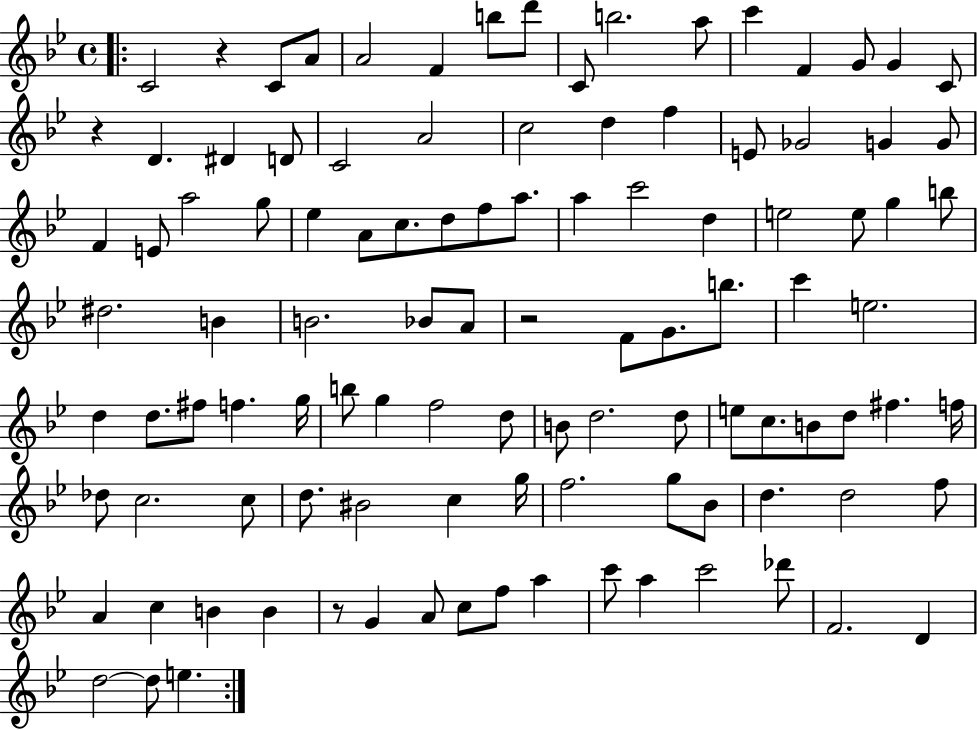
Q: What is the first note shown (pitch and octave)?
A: C4